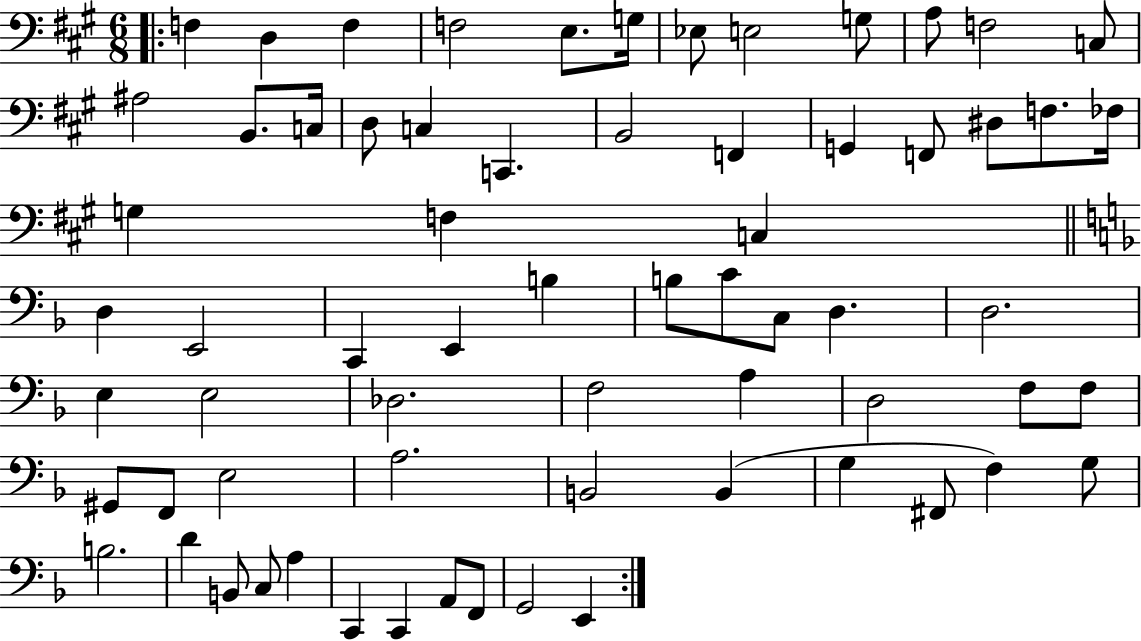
X:1
T:
M:6/8
L:1/8
K:A clef=bass
|: =F,2 D,2 =F,2 | =F,4 E,3/2 =G,/2 | _E, =E,4 =G, | A, =F,4 =C, |
^A,4 B,,3/2 =C,/2 | D, =C,2 =C,,3 | B,,4 =F,,2 | =G,,2 =F,, ^D, =F,3/2 _F,/2 |
=G,2 =F,2 =C,2 ||
K:F clef=bass
D,2 E,,4 | C,,2 E,,2 =B,2 | =B, C C, D,3 | D,6 |
E,2 E,4 | _D,6 | F,4 A,2 | D,4 F, F, |
^G,, F,, E,4 | A,6 | =B,,4 (=B,,2 | G,2 ^F,, =F,2) G, |
=B,6 | D2 =B,, C, A,2 | C,,2 C,,2 A,, F,, | G,,4 E,,2 :|